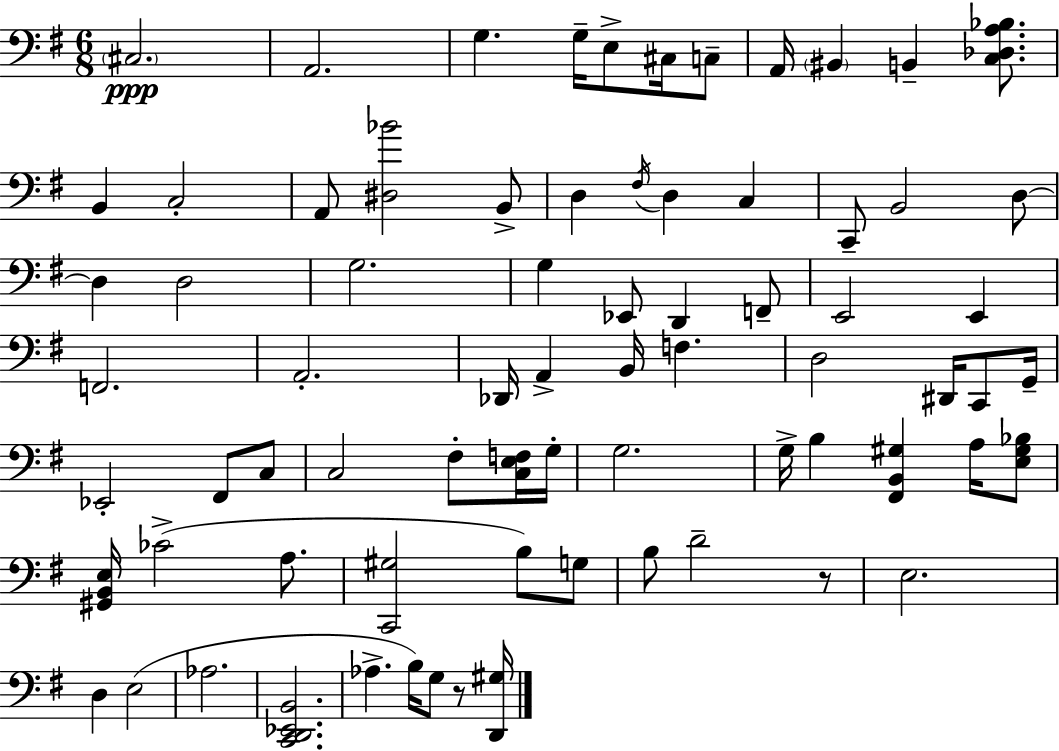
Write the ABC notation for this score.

X:1
T:
M:6/8
L:1/8
K:Em clef=bass
!ppp!^C,6 | A,,6 | G,3 !tenuto!G,/2 !accent!E, ^C,/2 !tenuto!=C, | A,,/2 ^B,,2 !tenuto!=B,,2 [C,_D,A,_B,]3/2 |
B,,2 .C,4 | A,, [^D,_B]4 !accent!=B,, | D,2 {/F,/2} D,2 C,2 | !tenuto!C,, B,,4 D,- |
D,2 D,4 | G,6 | G,2 _E,, D,,2 !tenuto!=F,, | E,,4 E,,2 |
=F,,6 | .A,,6 | _D,,/2 !accent!A,,2 B,,/2 =F,3 | D,4 ^D,,/2 C,, !tenuto!G,,/2 |
._E,,4 F,, C, | C,4 .F, [C,E,=F,]/2 .G,/2 | G,6 | !accent!G,/2 B,2 [F,,B,,^G,]2 A,/2 [E,^G,_B,] |
[^G,,B,,E,]/2 (!accent!_C4 A,3/2 | [C,,^G,]4 B,) =G, | B, !tenuto!D4 z | E,6 |
D,2 (E,4 | _A,6 | [C,,D,,_E,,B,,]6 | !accent!_A,3 B,/2) G, z [D,,^G,]/2 |]